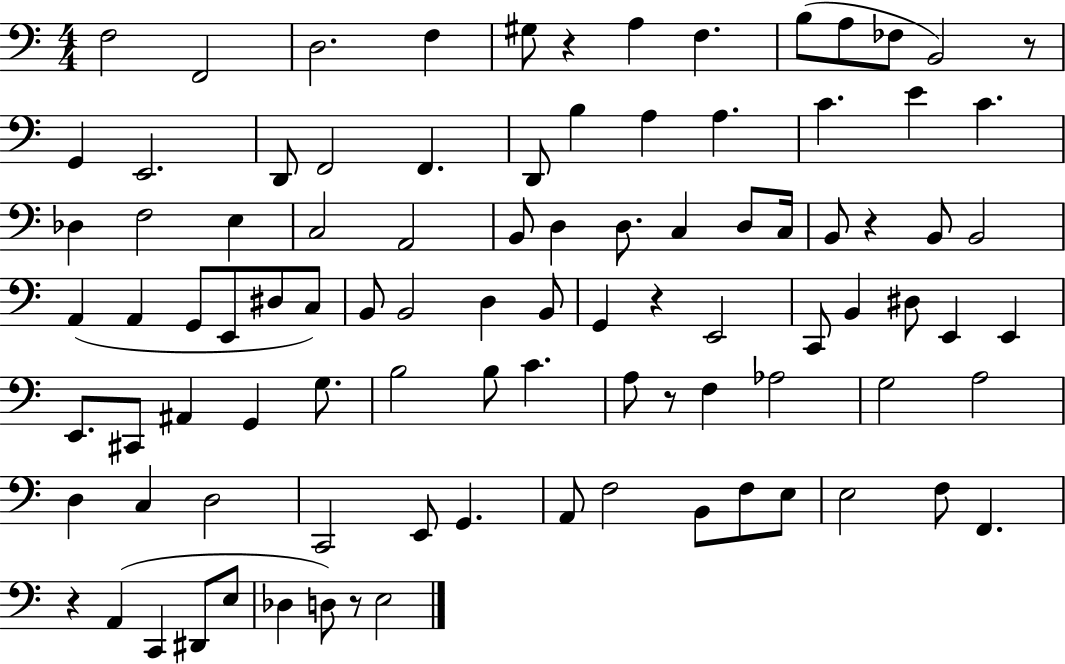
F3/h F2/h D3/h. F3/q G#3/e R/q A3/q F3/q. B3/e A3/e Fb3/e B2/h R/e G2/q E2/h. D2/e F2/h F2/q. D2/e B3/q A3/q A3/q. C4/q. E4/q C4/q. Db3/q F3/h E3/q C3/h A2/h B2/e D3/q D3/e. C3/q D3/e C3/s B2/e R/q B2/e B2/h A2/q A2/q G2/e E2/e D#3/e C3/e B2/e B2/h D3/q B2/e G2/q R/q E2/h C2/e B2/q D#3/e E2/q E2/q E2/e. C#2/e A#2/q G2/q G3/e. B3/h B3/e C4/q. A3/e R/e F3/q Ab3/h G3/h A3/h D3/q C3/q D3/h C2/h E2/e G2/q. A2/e F3/h B2/e F3/e E3/e E3/h F3/e F2/q. R/q A2/q C2/q D#2/e E3/e Db3/q D3/e R/e E3/h